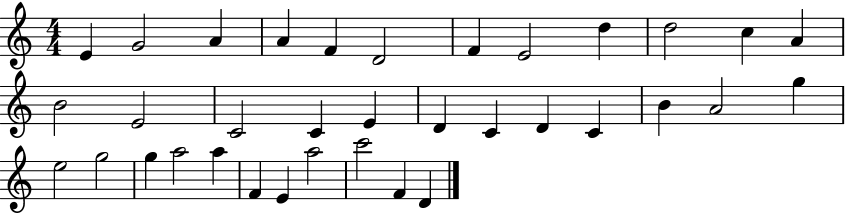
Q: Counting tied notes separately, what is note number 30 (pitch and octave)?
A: F4